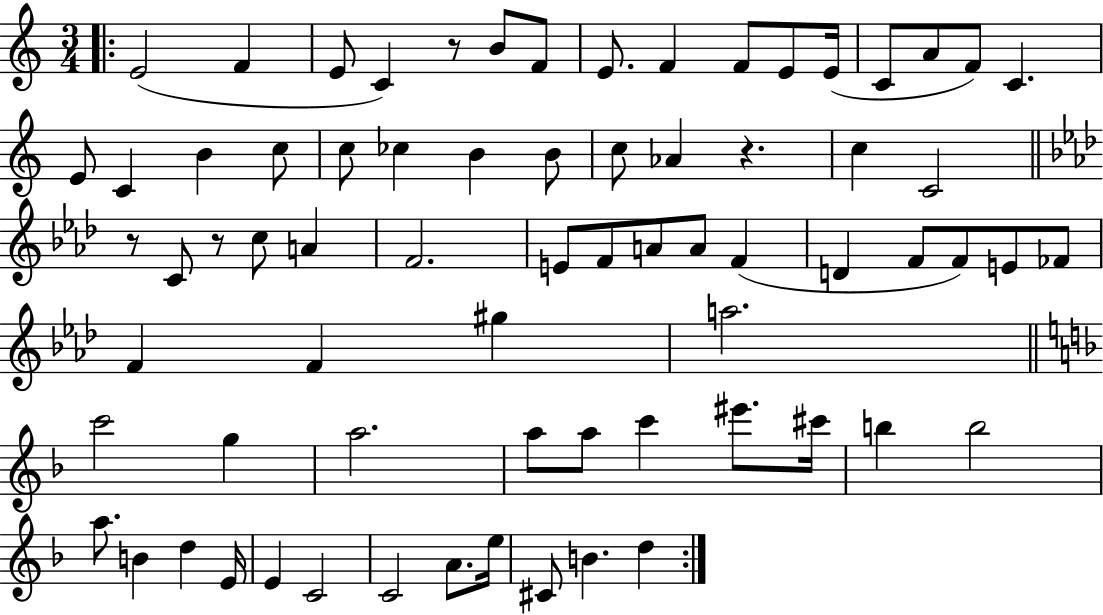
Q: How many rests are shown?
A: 4